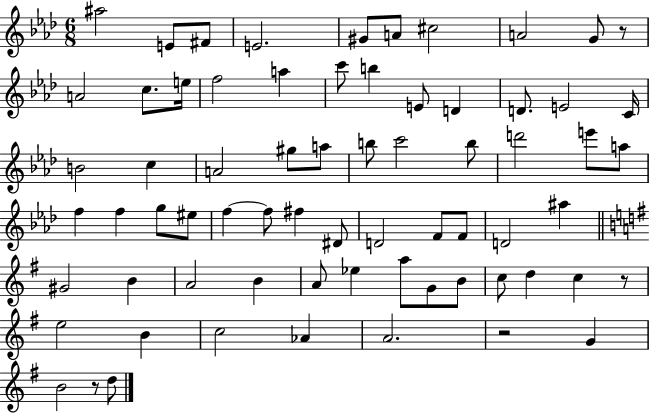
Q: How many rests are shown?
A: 4